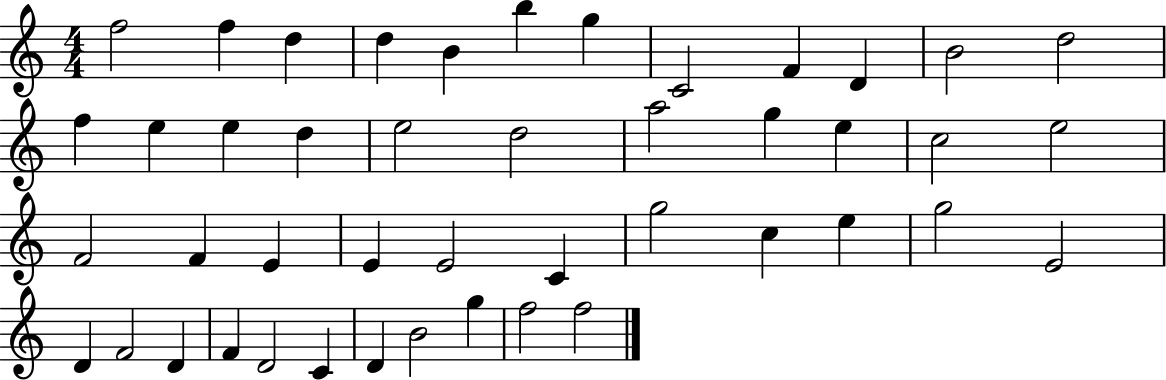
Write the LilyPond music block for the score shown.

{
  \clef treble
  \numericTimeSignature
  \time 4/4
  \key c \major
  f''2 f''4 d''4 | d''4 b'4 b''4 g''4 | c'2 f'4 d'4 | b'2 d''2 | \break f''4 e''4 e''4 d''4 | e''2 d''2 | a''2 g''4 e''4 | c''2 e''2 | \break f'2 f'4 e'4 | e'4 e'2 c'4 | g''2 c''4 e''4 | g''2 e'2 | \break d'4 f'2 d'4 | f'4 d'2 c'4 | d'4 b'2 g''4 | f''2 f''2 | \break \bar "|."
}